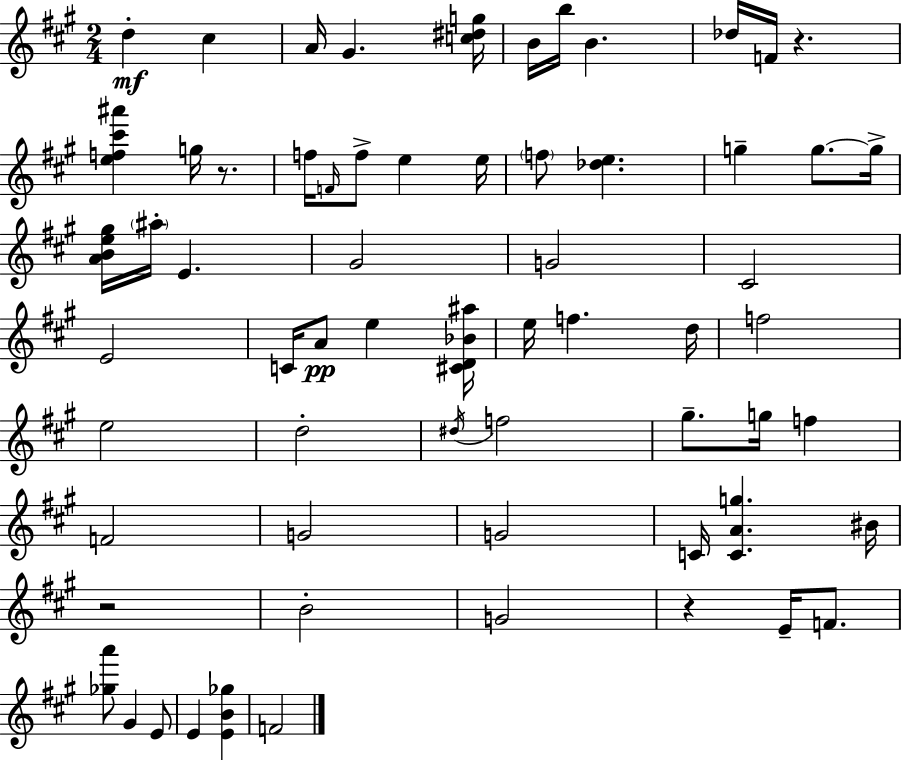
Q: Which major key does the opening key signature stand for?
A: A major